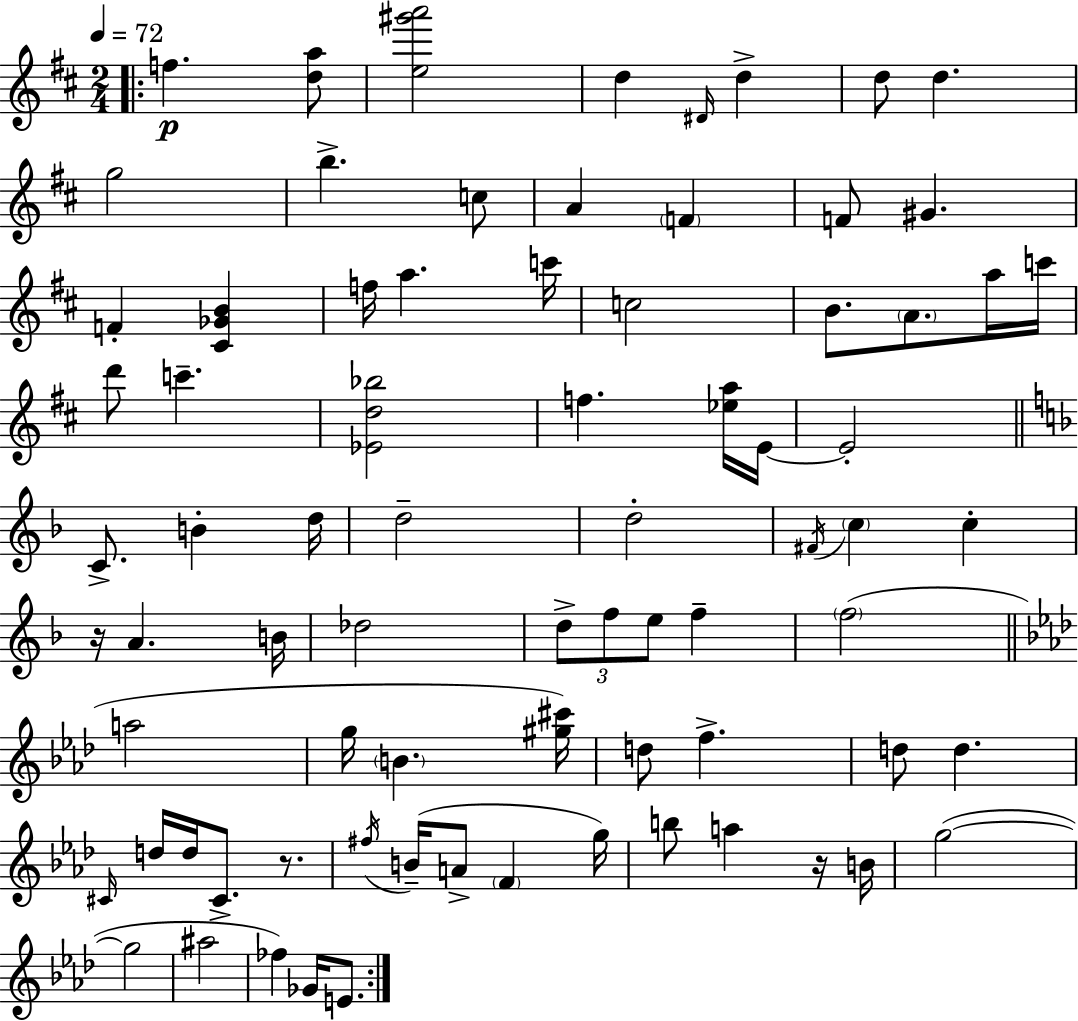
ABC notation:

X:1
T:
M:2/4
L:1/8
Q:1/4=72
K:D
|: !p!=f3 [da] | [e^g'a']4 | d2 {^D/2} !accent!=d2 | d d3 |
g4 | !accent!b3 =c | A2 =F2 | =F ^G3 |
.=F2 [C_GB]2 | =f/2 a3 =c'/2 | =c4 | B3/2 A3/2 a/2 =c'/2 |
d' !tenuto!=c'3 | [_Ed_b]4 | =f3 [_ea]/2 =E/2- | .E4 ||
K:Dm
!accent!C3/2 .=B2 d/2 | !tenuto!d4 | .d4 | {/^F/2} c2 .c2 |
z/2 A3 =B/2 | _d4 | (3!accent!d f e !tenuto!f2 | (f4 ||
K:Ab
=a4 | g/2 =B3 [^g^c']/2) | =d !accent!f3 | =d =d3 |
{^C/2} =d/2 =d/2 !accent!^C3/2 z3/2 | {/^f/2} (!tenuto!=B/2 !accent!=A =F2 g/2) | =b =a2 z/2 =B/2 | (g4- |
g4 | ^a4 | _f2) _G/2 =E3/2 :|